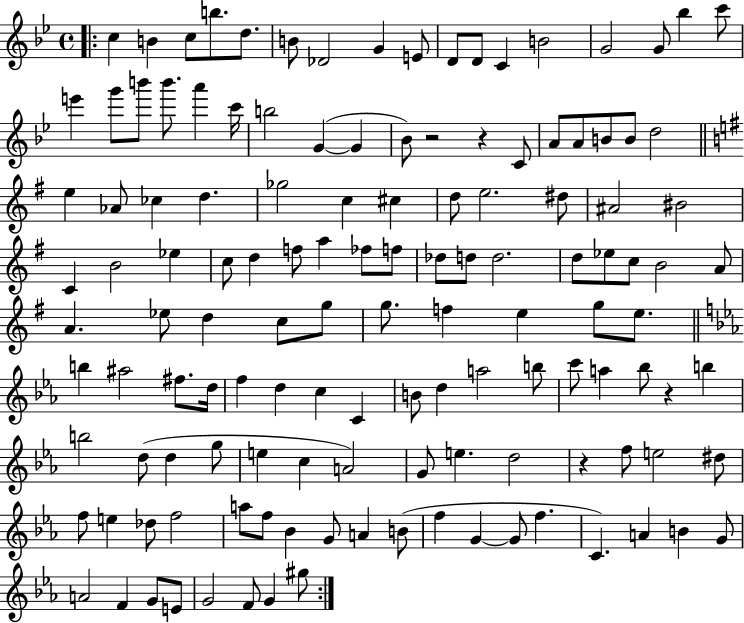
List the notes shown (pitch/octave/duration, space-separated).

C5/q B4/q C5/e B5/e. D5/e. B4/e Db4/h G4/q E4/e D4/e D4/e C4/q B4/h G4/h G4/e Bb5/q C6/e E6/q G6/e B6/e B6/e. A6/q C6/s B5/h G4/q G4/q Bb4/e R/h R/q C4/e A4/e A4/e B4/e B4/e D5/h E5/q Ab4/e Cb5/q D5/q. Gb5/h C5/q C#5/q D5/e E5/h. D#5/e A#4/h B#4/h C4/q B4/h Eb5/q C5/e D5/q F5/e A5/q Fb5/e F5/e Db5/e D5/e D5/h. D5/e Eb5/e C5/e B4/h A4/e A4/q. Eb5/e D5/q C5/e G5/e G5/e. F5/q E5/q G5/e E5/e. B5/q A#5/h F#5/e. D5/s F5/q D5/q C5/q C4/q B4/e D5/q A5/h B5/e C6/e A5/q Bb5/e R/q B5/q B5/h D5/e D5/q G5/e E5/q C5/q A4/h G4/e E5/q. D5/h R/q F5/e E5/h D#5/e F5/e E5/q Db5/e F5/h A5/e F5/e Bb4/q G4/e A4/q B4/e F5/q G4/q G4/e F5/q. C4/q. A4/q B4/q G4/e A4/h F4/q G4/e E4/e G4/h F4/e G4/q G#5/e